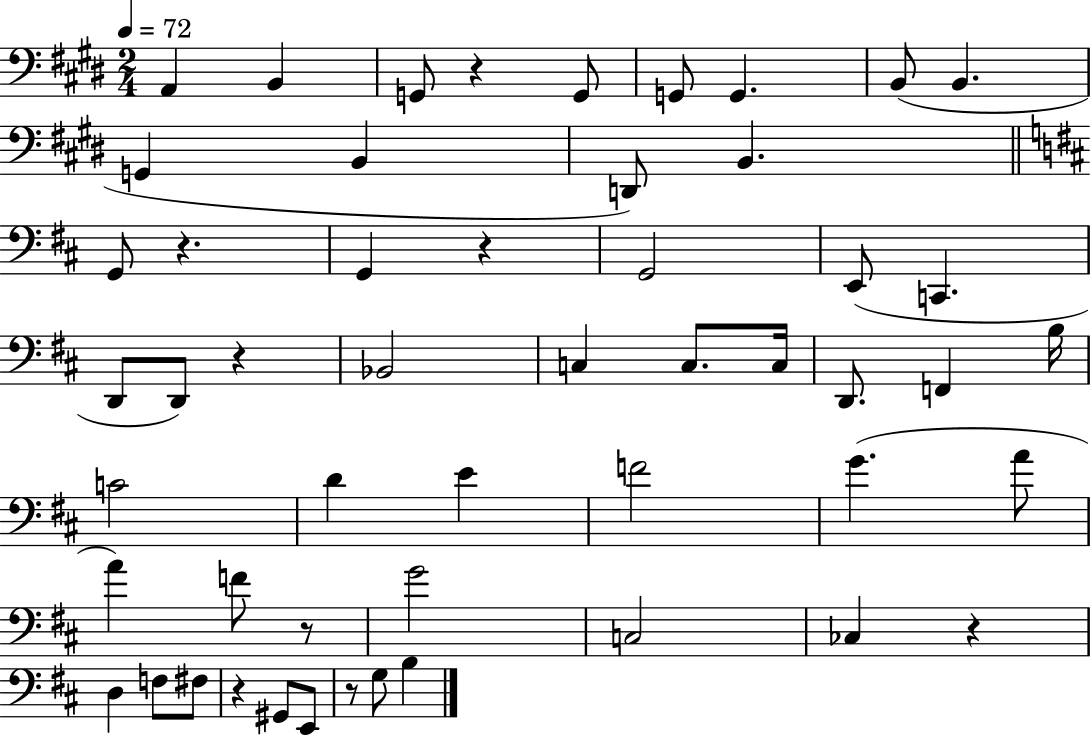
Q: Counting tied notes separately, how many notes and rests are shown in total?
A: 52